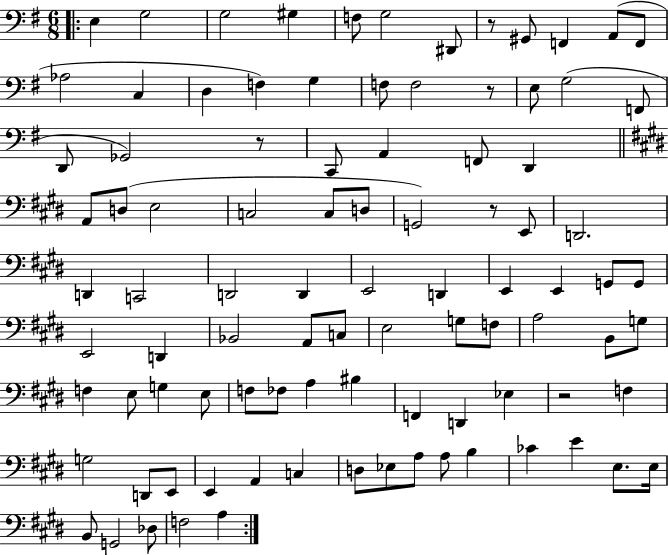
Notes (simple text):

E3/q G3/h G3/h G#3/q F3/e G3/h D#2/e R/e G#2/e F2/q A2/e F2/e Ab3/h C3/q D3/q F3/q G3/q F3/e F3/h R/e E3/e G3/h F2/e D2/e Gb2/h R/e C2/e A2/q F2/e D2/q A2/e D3/e E3/h C3/h C3/e D3/e G2/h R/e E2/e D2/h. D2/q C2/h D2/h D2/q E2/h D2/q E2/q E2/q G2/e G2/e E2/h D2/q Bb2/h A2/e C3/e E3/h G3/e F3/e A3/h B2/e G3/e F3/q E3/e G3/q E3/e F3/e Fb3/e A3/q B#3/q F2/q D2/q Eb3/q R/h F3/q G3/h D2/e E2/e E2/q A2/q C3/q D3/e Eb3/e A3/e A3/e B3/q Cb4/q E4/q E3/e. E3/s B2/e G2/h Db3/e F3/h A3/q